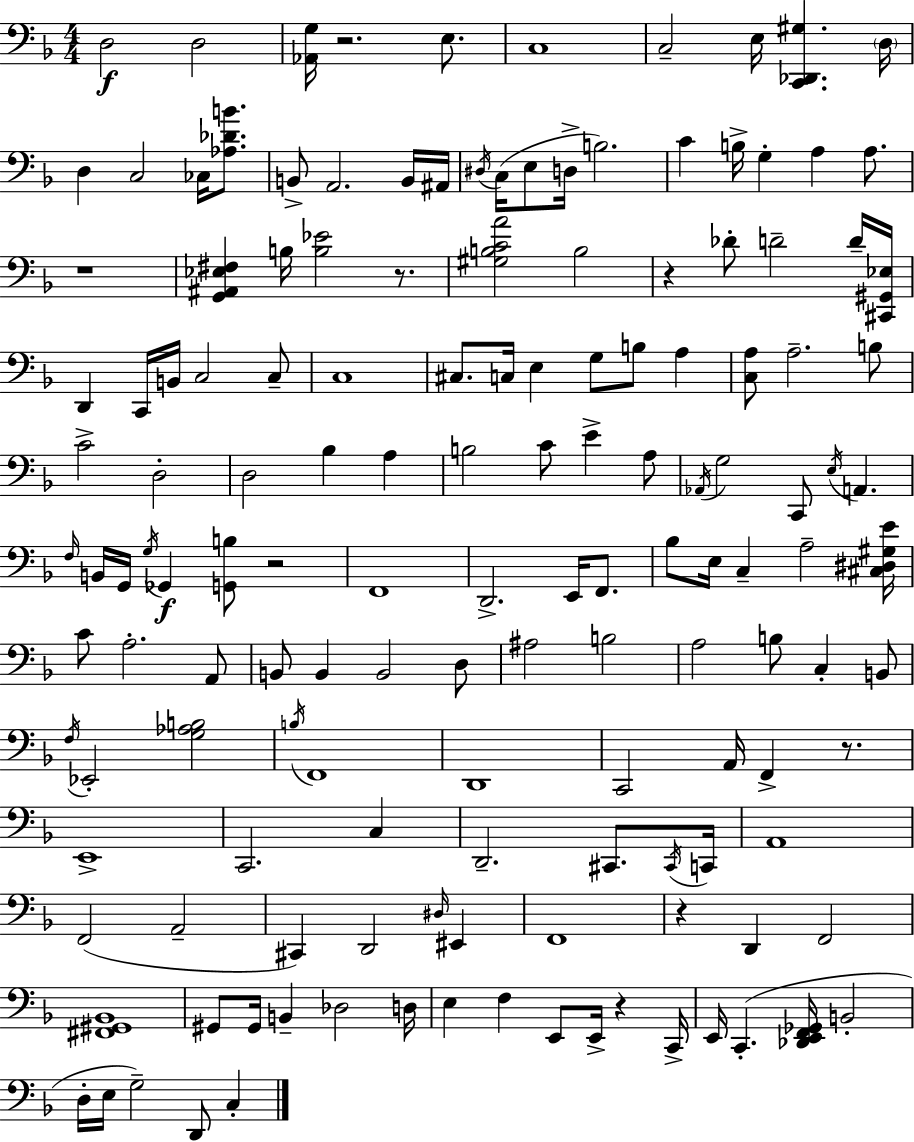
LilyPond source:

{
  \clef bass
  \numericTimeSignature
  \time 4/4
  \key d \minor
  d2\f d2 | <aes, g>16 r2. e8. | c1 | c2-- e16 <c, des, gis>4. \parenthesize d16 | \break d4 c2 ces16 <aes des' b'>8. | b,8-> a,2. b,16 ais,16 | \acciaccatura { dis16 } c16( e8 d16-> b2.) | c'4 b16-> g4-. a4 a8. | \break r1 | <g, ais, ees fis>4 b16 <b ees'>2 r8. | <gis b c' a'>2 b2 | r4 des'8-. d'2-- d'16-- <cis, gis, ees>16 | \break d,4 c,16 b,16 c2 c8-- | c1 | cis8. c16 e4 g8 b8 a4 | <c a>8 a2.-- b8 | \break c'2-> d2-. | d2 bes4 a4 | b2 c'8 e'4-> a8 | \acciaccatura { aes,16 } g2 c,8 \acciaccatura { e16 } a,4. | \break \grace { f16 } b,16 g,16 \acciaccatura { g16 } ges,4\f <g, b>8 r2 | f,1 | d,2.-> e,16 f,8. | bes8 e16 c4-- a2-- <cis dis gis e'>16 | \break c'8 a2.-. a,8 | b,8 b,4 b,2 d8 | ais2 b2 | a2 b8 c4-. b,8 | \break \acciaccatura { f16 } ees,2-. <g aes b>2 | \acciaccatura { b16 } f,1 | d,1 | c,2 a,16 f,4-> r8. | \break e,1-> | c,2. c4 | d,2.-- cis,8. \acciaccatura { cis,16 } c,16 | a,1 | \break f,2( a,2-- | cis,4) d,2 \grace { dis16 } eis,4 | f,1 | r4 d,4 f,2 | \break <fis, gis, bes,>1 | gis,8 gis,16 b,4-- des2 d16 | e4 f4 e,8 e,16-> r4 c,16-> | e,16 c,4.-.( <des, e, f, ges,>16 b,2-. | \break d16-. e16 g2--) d,8 c4-. | \bar "|."
}